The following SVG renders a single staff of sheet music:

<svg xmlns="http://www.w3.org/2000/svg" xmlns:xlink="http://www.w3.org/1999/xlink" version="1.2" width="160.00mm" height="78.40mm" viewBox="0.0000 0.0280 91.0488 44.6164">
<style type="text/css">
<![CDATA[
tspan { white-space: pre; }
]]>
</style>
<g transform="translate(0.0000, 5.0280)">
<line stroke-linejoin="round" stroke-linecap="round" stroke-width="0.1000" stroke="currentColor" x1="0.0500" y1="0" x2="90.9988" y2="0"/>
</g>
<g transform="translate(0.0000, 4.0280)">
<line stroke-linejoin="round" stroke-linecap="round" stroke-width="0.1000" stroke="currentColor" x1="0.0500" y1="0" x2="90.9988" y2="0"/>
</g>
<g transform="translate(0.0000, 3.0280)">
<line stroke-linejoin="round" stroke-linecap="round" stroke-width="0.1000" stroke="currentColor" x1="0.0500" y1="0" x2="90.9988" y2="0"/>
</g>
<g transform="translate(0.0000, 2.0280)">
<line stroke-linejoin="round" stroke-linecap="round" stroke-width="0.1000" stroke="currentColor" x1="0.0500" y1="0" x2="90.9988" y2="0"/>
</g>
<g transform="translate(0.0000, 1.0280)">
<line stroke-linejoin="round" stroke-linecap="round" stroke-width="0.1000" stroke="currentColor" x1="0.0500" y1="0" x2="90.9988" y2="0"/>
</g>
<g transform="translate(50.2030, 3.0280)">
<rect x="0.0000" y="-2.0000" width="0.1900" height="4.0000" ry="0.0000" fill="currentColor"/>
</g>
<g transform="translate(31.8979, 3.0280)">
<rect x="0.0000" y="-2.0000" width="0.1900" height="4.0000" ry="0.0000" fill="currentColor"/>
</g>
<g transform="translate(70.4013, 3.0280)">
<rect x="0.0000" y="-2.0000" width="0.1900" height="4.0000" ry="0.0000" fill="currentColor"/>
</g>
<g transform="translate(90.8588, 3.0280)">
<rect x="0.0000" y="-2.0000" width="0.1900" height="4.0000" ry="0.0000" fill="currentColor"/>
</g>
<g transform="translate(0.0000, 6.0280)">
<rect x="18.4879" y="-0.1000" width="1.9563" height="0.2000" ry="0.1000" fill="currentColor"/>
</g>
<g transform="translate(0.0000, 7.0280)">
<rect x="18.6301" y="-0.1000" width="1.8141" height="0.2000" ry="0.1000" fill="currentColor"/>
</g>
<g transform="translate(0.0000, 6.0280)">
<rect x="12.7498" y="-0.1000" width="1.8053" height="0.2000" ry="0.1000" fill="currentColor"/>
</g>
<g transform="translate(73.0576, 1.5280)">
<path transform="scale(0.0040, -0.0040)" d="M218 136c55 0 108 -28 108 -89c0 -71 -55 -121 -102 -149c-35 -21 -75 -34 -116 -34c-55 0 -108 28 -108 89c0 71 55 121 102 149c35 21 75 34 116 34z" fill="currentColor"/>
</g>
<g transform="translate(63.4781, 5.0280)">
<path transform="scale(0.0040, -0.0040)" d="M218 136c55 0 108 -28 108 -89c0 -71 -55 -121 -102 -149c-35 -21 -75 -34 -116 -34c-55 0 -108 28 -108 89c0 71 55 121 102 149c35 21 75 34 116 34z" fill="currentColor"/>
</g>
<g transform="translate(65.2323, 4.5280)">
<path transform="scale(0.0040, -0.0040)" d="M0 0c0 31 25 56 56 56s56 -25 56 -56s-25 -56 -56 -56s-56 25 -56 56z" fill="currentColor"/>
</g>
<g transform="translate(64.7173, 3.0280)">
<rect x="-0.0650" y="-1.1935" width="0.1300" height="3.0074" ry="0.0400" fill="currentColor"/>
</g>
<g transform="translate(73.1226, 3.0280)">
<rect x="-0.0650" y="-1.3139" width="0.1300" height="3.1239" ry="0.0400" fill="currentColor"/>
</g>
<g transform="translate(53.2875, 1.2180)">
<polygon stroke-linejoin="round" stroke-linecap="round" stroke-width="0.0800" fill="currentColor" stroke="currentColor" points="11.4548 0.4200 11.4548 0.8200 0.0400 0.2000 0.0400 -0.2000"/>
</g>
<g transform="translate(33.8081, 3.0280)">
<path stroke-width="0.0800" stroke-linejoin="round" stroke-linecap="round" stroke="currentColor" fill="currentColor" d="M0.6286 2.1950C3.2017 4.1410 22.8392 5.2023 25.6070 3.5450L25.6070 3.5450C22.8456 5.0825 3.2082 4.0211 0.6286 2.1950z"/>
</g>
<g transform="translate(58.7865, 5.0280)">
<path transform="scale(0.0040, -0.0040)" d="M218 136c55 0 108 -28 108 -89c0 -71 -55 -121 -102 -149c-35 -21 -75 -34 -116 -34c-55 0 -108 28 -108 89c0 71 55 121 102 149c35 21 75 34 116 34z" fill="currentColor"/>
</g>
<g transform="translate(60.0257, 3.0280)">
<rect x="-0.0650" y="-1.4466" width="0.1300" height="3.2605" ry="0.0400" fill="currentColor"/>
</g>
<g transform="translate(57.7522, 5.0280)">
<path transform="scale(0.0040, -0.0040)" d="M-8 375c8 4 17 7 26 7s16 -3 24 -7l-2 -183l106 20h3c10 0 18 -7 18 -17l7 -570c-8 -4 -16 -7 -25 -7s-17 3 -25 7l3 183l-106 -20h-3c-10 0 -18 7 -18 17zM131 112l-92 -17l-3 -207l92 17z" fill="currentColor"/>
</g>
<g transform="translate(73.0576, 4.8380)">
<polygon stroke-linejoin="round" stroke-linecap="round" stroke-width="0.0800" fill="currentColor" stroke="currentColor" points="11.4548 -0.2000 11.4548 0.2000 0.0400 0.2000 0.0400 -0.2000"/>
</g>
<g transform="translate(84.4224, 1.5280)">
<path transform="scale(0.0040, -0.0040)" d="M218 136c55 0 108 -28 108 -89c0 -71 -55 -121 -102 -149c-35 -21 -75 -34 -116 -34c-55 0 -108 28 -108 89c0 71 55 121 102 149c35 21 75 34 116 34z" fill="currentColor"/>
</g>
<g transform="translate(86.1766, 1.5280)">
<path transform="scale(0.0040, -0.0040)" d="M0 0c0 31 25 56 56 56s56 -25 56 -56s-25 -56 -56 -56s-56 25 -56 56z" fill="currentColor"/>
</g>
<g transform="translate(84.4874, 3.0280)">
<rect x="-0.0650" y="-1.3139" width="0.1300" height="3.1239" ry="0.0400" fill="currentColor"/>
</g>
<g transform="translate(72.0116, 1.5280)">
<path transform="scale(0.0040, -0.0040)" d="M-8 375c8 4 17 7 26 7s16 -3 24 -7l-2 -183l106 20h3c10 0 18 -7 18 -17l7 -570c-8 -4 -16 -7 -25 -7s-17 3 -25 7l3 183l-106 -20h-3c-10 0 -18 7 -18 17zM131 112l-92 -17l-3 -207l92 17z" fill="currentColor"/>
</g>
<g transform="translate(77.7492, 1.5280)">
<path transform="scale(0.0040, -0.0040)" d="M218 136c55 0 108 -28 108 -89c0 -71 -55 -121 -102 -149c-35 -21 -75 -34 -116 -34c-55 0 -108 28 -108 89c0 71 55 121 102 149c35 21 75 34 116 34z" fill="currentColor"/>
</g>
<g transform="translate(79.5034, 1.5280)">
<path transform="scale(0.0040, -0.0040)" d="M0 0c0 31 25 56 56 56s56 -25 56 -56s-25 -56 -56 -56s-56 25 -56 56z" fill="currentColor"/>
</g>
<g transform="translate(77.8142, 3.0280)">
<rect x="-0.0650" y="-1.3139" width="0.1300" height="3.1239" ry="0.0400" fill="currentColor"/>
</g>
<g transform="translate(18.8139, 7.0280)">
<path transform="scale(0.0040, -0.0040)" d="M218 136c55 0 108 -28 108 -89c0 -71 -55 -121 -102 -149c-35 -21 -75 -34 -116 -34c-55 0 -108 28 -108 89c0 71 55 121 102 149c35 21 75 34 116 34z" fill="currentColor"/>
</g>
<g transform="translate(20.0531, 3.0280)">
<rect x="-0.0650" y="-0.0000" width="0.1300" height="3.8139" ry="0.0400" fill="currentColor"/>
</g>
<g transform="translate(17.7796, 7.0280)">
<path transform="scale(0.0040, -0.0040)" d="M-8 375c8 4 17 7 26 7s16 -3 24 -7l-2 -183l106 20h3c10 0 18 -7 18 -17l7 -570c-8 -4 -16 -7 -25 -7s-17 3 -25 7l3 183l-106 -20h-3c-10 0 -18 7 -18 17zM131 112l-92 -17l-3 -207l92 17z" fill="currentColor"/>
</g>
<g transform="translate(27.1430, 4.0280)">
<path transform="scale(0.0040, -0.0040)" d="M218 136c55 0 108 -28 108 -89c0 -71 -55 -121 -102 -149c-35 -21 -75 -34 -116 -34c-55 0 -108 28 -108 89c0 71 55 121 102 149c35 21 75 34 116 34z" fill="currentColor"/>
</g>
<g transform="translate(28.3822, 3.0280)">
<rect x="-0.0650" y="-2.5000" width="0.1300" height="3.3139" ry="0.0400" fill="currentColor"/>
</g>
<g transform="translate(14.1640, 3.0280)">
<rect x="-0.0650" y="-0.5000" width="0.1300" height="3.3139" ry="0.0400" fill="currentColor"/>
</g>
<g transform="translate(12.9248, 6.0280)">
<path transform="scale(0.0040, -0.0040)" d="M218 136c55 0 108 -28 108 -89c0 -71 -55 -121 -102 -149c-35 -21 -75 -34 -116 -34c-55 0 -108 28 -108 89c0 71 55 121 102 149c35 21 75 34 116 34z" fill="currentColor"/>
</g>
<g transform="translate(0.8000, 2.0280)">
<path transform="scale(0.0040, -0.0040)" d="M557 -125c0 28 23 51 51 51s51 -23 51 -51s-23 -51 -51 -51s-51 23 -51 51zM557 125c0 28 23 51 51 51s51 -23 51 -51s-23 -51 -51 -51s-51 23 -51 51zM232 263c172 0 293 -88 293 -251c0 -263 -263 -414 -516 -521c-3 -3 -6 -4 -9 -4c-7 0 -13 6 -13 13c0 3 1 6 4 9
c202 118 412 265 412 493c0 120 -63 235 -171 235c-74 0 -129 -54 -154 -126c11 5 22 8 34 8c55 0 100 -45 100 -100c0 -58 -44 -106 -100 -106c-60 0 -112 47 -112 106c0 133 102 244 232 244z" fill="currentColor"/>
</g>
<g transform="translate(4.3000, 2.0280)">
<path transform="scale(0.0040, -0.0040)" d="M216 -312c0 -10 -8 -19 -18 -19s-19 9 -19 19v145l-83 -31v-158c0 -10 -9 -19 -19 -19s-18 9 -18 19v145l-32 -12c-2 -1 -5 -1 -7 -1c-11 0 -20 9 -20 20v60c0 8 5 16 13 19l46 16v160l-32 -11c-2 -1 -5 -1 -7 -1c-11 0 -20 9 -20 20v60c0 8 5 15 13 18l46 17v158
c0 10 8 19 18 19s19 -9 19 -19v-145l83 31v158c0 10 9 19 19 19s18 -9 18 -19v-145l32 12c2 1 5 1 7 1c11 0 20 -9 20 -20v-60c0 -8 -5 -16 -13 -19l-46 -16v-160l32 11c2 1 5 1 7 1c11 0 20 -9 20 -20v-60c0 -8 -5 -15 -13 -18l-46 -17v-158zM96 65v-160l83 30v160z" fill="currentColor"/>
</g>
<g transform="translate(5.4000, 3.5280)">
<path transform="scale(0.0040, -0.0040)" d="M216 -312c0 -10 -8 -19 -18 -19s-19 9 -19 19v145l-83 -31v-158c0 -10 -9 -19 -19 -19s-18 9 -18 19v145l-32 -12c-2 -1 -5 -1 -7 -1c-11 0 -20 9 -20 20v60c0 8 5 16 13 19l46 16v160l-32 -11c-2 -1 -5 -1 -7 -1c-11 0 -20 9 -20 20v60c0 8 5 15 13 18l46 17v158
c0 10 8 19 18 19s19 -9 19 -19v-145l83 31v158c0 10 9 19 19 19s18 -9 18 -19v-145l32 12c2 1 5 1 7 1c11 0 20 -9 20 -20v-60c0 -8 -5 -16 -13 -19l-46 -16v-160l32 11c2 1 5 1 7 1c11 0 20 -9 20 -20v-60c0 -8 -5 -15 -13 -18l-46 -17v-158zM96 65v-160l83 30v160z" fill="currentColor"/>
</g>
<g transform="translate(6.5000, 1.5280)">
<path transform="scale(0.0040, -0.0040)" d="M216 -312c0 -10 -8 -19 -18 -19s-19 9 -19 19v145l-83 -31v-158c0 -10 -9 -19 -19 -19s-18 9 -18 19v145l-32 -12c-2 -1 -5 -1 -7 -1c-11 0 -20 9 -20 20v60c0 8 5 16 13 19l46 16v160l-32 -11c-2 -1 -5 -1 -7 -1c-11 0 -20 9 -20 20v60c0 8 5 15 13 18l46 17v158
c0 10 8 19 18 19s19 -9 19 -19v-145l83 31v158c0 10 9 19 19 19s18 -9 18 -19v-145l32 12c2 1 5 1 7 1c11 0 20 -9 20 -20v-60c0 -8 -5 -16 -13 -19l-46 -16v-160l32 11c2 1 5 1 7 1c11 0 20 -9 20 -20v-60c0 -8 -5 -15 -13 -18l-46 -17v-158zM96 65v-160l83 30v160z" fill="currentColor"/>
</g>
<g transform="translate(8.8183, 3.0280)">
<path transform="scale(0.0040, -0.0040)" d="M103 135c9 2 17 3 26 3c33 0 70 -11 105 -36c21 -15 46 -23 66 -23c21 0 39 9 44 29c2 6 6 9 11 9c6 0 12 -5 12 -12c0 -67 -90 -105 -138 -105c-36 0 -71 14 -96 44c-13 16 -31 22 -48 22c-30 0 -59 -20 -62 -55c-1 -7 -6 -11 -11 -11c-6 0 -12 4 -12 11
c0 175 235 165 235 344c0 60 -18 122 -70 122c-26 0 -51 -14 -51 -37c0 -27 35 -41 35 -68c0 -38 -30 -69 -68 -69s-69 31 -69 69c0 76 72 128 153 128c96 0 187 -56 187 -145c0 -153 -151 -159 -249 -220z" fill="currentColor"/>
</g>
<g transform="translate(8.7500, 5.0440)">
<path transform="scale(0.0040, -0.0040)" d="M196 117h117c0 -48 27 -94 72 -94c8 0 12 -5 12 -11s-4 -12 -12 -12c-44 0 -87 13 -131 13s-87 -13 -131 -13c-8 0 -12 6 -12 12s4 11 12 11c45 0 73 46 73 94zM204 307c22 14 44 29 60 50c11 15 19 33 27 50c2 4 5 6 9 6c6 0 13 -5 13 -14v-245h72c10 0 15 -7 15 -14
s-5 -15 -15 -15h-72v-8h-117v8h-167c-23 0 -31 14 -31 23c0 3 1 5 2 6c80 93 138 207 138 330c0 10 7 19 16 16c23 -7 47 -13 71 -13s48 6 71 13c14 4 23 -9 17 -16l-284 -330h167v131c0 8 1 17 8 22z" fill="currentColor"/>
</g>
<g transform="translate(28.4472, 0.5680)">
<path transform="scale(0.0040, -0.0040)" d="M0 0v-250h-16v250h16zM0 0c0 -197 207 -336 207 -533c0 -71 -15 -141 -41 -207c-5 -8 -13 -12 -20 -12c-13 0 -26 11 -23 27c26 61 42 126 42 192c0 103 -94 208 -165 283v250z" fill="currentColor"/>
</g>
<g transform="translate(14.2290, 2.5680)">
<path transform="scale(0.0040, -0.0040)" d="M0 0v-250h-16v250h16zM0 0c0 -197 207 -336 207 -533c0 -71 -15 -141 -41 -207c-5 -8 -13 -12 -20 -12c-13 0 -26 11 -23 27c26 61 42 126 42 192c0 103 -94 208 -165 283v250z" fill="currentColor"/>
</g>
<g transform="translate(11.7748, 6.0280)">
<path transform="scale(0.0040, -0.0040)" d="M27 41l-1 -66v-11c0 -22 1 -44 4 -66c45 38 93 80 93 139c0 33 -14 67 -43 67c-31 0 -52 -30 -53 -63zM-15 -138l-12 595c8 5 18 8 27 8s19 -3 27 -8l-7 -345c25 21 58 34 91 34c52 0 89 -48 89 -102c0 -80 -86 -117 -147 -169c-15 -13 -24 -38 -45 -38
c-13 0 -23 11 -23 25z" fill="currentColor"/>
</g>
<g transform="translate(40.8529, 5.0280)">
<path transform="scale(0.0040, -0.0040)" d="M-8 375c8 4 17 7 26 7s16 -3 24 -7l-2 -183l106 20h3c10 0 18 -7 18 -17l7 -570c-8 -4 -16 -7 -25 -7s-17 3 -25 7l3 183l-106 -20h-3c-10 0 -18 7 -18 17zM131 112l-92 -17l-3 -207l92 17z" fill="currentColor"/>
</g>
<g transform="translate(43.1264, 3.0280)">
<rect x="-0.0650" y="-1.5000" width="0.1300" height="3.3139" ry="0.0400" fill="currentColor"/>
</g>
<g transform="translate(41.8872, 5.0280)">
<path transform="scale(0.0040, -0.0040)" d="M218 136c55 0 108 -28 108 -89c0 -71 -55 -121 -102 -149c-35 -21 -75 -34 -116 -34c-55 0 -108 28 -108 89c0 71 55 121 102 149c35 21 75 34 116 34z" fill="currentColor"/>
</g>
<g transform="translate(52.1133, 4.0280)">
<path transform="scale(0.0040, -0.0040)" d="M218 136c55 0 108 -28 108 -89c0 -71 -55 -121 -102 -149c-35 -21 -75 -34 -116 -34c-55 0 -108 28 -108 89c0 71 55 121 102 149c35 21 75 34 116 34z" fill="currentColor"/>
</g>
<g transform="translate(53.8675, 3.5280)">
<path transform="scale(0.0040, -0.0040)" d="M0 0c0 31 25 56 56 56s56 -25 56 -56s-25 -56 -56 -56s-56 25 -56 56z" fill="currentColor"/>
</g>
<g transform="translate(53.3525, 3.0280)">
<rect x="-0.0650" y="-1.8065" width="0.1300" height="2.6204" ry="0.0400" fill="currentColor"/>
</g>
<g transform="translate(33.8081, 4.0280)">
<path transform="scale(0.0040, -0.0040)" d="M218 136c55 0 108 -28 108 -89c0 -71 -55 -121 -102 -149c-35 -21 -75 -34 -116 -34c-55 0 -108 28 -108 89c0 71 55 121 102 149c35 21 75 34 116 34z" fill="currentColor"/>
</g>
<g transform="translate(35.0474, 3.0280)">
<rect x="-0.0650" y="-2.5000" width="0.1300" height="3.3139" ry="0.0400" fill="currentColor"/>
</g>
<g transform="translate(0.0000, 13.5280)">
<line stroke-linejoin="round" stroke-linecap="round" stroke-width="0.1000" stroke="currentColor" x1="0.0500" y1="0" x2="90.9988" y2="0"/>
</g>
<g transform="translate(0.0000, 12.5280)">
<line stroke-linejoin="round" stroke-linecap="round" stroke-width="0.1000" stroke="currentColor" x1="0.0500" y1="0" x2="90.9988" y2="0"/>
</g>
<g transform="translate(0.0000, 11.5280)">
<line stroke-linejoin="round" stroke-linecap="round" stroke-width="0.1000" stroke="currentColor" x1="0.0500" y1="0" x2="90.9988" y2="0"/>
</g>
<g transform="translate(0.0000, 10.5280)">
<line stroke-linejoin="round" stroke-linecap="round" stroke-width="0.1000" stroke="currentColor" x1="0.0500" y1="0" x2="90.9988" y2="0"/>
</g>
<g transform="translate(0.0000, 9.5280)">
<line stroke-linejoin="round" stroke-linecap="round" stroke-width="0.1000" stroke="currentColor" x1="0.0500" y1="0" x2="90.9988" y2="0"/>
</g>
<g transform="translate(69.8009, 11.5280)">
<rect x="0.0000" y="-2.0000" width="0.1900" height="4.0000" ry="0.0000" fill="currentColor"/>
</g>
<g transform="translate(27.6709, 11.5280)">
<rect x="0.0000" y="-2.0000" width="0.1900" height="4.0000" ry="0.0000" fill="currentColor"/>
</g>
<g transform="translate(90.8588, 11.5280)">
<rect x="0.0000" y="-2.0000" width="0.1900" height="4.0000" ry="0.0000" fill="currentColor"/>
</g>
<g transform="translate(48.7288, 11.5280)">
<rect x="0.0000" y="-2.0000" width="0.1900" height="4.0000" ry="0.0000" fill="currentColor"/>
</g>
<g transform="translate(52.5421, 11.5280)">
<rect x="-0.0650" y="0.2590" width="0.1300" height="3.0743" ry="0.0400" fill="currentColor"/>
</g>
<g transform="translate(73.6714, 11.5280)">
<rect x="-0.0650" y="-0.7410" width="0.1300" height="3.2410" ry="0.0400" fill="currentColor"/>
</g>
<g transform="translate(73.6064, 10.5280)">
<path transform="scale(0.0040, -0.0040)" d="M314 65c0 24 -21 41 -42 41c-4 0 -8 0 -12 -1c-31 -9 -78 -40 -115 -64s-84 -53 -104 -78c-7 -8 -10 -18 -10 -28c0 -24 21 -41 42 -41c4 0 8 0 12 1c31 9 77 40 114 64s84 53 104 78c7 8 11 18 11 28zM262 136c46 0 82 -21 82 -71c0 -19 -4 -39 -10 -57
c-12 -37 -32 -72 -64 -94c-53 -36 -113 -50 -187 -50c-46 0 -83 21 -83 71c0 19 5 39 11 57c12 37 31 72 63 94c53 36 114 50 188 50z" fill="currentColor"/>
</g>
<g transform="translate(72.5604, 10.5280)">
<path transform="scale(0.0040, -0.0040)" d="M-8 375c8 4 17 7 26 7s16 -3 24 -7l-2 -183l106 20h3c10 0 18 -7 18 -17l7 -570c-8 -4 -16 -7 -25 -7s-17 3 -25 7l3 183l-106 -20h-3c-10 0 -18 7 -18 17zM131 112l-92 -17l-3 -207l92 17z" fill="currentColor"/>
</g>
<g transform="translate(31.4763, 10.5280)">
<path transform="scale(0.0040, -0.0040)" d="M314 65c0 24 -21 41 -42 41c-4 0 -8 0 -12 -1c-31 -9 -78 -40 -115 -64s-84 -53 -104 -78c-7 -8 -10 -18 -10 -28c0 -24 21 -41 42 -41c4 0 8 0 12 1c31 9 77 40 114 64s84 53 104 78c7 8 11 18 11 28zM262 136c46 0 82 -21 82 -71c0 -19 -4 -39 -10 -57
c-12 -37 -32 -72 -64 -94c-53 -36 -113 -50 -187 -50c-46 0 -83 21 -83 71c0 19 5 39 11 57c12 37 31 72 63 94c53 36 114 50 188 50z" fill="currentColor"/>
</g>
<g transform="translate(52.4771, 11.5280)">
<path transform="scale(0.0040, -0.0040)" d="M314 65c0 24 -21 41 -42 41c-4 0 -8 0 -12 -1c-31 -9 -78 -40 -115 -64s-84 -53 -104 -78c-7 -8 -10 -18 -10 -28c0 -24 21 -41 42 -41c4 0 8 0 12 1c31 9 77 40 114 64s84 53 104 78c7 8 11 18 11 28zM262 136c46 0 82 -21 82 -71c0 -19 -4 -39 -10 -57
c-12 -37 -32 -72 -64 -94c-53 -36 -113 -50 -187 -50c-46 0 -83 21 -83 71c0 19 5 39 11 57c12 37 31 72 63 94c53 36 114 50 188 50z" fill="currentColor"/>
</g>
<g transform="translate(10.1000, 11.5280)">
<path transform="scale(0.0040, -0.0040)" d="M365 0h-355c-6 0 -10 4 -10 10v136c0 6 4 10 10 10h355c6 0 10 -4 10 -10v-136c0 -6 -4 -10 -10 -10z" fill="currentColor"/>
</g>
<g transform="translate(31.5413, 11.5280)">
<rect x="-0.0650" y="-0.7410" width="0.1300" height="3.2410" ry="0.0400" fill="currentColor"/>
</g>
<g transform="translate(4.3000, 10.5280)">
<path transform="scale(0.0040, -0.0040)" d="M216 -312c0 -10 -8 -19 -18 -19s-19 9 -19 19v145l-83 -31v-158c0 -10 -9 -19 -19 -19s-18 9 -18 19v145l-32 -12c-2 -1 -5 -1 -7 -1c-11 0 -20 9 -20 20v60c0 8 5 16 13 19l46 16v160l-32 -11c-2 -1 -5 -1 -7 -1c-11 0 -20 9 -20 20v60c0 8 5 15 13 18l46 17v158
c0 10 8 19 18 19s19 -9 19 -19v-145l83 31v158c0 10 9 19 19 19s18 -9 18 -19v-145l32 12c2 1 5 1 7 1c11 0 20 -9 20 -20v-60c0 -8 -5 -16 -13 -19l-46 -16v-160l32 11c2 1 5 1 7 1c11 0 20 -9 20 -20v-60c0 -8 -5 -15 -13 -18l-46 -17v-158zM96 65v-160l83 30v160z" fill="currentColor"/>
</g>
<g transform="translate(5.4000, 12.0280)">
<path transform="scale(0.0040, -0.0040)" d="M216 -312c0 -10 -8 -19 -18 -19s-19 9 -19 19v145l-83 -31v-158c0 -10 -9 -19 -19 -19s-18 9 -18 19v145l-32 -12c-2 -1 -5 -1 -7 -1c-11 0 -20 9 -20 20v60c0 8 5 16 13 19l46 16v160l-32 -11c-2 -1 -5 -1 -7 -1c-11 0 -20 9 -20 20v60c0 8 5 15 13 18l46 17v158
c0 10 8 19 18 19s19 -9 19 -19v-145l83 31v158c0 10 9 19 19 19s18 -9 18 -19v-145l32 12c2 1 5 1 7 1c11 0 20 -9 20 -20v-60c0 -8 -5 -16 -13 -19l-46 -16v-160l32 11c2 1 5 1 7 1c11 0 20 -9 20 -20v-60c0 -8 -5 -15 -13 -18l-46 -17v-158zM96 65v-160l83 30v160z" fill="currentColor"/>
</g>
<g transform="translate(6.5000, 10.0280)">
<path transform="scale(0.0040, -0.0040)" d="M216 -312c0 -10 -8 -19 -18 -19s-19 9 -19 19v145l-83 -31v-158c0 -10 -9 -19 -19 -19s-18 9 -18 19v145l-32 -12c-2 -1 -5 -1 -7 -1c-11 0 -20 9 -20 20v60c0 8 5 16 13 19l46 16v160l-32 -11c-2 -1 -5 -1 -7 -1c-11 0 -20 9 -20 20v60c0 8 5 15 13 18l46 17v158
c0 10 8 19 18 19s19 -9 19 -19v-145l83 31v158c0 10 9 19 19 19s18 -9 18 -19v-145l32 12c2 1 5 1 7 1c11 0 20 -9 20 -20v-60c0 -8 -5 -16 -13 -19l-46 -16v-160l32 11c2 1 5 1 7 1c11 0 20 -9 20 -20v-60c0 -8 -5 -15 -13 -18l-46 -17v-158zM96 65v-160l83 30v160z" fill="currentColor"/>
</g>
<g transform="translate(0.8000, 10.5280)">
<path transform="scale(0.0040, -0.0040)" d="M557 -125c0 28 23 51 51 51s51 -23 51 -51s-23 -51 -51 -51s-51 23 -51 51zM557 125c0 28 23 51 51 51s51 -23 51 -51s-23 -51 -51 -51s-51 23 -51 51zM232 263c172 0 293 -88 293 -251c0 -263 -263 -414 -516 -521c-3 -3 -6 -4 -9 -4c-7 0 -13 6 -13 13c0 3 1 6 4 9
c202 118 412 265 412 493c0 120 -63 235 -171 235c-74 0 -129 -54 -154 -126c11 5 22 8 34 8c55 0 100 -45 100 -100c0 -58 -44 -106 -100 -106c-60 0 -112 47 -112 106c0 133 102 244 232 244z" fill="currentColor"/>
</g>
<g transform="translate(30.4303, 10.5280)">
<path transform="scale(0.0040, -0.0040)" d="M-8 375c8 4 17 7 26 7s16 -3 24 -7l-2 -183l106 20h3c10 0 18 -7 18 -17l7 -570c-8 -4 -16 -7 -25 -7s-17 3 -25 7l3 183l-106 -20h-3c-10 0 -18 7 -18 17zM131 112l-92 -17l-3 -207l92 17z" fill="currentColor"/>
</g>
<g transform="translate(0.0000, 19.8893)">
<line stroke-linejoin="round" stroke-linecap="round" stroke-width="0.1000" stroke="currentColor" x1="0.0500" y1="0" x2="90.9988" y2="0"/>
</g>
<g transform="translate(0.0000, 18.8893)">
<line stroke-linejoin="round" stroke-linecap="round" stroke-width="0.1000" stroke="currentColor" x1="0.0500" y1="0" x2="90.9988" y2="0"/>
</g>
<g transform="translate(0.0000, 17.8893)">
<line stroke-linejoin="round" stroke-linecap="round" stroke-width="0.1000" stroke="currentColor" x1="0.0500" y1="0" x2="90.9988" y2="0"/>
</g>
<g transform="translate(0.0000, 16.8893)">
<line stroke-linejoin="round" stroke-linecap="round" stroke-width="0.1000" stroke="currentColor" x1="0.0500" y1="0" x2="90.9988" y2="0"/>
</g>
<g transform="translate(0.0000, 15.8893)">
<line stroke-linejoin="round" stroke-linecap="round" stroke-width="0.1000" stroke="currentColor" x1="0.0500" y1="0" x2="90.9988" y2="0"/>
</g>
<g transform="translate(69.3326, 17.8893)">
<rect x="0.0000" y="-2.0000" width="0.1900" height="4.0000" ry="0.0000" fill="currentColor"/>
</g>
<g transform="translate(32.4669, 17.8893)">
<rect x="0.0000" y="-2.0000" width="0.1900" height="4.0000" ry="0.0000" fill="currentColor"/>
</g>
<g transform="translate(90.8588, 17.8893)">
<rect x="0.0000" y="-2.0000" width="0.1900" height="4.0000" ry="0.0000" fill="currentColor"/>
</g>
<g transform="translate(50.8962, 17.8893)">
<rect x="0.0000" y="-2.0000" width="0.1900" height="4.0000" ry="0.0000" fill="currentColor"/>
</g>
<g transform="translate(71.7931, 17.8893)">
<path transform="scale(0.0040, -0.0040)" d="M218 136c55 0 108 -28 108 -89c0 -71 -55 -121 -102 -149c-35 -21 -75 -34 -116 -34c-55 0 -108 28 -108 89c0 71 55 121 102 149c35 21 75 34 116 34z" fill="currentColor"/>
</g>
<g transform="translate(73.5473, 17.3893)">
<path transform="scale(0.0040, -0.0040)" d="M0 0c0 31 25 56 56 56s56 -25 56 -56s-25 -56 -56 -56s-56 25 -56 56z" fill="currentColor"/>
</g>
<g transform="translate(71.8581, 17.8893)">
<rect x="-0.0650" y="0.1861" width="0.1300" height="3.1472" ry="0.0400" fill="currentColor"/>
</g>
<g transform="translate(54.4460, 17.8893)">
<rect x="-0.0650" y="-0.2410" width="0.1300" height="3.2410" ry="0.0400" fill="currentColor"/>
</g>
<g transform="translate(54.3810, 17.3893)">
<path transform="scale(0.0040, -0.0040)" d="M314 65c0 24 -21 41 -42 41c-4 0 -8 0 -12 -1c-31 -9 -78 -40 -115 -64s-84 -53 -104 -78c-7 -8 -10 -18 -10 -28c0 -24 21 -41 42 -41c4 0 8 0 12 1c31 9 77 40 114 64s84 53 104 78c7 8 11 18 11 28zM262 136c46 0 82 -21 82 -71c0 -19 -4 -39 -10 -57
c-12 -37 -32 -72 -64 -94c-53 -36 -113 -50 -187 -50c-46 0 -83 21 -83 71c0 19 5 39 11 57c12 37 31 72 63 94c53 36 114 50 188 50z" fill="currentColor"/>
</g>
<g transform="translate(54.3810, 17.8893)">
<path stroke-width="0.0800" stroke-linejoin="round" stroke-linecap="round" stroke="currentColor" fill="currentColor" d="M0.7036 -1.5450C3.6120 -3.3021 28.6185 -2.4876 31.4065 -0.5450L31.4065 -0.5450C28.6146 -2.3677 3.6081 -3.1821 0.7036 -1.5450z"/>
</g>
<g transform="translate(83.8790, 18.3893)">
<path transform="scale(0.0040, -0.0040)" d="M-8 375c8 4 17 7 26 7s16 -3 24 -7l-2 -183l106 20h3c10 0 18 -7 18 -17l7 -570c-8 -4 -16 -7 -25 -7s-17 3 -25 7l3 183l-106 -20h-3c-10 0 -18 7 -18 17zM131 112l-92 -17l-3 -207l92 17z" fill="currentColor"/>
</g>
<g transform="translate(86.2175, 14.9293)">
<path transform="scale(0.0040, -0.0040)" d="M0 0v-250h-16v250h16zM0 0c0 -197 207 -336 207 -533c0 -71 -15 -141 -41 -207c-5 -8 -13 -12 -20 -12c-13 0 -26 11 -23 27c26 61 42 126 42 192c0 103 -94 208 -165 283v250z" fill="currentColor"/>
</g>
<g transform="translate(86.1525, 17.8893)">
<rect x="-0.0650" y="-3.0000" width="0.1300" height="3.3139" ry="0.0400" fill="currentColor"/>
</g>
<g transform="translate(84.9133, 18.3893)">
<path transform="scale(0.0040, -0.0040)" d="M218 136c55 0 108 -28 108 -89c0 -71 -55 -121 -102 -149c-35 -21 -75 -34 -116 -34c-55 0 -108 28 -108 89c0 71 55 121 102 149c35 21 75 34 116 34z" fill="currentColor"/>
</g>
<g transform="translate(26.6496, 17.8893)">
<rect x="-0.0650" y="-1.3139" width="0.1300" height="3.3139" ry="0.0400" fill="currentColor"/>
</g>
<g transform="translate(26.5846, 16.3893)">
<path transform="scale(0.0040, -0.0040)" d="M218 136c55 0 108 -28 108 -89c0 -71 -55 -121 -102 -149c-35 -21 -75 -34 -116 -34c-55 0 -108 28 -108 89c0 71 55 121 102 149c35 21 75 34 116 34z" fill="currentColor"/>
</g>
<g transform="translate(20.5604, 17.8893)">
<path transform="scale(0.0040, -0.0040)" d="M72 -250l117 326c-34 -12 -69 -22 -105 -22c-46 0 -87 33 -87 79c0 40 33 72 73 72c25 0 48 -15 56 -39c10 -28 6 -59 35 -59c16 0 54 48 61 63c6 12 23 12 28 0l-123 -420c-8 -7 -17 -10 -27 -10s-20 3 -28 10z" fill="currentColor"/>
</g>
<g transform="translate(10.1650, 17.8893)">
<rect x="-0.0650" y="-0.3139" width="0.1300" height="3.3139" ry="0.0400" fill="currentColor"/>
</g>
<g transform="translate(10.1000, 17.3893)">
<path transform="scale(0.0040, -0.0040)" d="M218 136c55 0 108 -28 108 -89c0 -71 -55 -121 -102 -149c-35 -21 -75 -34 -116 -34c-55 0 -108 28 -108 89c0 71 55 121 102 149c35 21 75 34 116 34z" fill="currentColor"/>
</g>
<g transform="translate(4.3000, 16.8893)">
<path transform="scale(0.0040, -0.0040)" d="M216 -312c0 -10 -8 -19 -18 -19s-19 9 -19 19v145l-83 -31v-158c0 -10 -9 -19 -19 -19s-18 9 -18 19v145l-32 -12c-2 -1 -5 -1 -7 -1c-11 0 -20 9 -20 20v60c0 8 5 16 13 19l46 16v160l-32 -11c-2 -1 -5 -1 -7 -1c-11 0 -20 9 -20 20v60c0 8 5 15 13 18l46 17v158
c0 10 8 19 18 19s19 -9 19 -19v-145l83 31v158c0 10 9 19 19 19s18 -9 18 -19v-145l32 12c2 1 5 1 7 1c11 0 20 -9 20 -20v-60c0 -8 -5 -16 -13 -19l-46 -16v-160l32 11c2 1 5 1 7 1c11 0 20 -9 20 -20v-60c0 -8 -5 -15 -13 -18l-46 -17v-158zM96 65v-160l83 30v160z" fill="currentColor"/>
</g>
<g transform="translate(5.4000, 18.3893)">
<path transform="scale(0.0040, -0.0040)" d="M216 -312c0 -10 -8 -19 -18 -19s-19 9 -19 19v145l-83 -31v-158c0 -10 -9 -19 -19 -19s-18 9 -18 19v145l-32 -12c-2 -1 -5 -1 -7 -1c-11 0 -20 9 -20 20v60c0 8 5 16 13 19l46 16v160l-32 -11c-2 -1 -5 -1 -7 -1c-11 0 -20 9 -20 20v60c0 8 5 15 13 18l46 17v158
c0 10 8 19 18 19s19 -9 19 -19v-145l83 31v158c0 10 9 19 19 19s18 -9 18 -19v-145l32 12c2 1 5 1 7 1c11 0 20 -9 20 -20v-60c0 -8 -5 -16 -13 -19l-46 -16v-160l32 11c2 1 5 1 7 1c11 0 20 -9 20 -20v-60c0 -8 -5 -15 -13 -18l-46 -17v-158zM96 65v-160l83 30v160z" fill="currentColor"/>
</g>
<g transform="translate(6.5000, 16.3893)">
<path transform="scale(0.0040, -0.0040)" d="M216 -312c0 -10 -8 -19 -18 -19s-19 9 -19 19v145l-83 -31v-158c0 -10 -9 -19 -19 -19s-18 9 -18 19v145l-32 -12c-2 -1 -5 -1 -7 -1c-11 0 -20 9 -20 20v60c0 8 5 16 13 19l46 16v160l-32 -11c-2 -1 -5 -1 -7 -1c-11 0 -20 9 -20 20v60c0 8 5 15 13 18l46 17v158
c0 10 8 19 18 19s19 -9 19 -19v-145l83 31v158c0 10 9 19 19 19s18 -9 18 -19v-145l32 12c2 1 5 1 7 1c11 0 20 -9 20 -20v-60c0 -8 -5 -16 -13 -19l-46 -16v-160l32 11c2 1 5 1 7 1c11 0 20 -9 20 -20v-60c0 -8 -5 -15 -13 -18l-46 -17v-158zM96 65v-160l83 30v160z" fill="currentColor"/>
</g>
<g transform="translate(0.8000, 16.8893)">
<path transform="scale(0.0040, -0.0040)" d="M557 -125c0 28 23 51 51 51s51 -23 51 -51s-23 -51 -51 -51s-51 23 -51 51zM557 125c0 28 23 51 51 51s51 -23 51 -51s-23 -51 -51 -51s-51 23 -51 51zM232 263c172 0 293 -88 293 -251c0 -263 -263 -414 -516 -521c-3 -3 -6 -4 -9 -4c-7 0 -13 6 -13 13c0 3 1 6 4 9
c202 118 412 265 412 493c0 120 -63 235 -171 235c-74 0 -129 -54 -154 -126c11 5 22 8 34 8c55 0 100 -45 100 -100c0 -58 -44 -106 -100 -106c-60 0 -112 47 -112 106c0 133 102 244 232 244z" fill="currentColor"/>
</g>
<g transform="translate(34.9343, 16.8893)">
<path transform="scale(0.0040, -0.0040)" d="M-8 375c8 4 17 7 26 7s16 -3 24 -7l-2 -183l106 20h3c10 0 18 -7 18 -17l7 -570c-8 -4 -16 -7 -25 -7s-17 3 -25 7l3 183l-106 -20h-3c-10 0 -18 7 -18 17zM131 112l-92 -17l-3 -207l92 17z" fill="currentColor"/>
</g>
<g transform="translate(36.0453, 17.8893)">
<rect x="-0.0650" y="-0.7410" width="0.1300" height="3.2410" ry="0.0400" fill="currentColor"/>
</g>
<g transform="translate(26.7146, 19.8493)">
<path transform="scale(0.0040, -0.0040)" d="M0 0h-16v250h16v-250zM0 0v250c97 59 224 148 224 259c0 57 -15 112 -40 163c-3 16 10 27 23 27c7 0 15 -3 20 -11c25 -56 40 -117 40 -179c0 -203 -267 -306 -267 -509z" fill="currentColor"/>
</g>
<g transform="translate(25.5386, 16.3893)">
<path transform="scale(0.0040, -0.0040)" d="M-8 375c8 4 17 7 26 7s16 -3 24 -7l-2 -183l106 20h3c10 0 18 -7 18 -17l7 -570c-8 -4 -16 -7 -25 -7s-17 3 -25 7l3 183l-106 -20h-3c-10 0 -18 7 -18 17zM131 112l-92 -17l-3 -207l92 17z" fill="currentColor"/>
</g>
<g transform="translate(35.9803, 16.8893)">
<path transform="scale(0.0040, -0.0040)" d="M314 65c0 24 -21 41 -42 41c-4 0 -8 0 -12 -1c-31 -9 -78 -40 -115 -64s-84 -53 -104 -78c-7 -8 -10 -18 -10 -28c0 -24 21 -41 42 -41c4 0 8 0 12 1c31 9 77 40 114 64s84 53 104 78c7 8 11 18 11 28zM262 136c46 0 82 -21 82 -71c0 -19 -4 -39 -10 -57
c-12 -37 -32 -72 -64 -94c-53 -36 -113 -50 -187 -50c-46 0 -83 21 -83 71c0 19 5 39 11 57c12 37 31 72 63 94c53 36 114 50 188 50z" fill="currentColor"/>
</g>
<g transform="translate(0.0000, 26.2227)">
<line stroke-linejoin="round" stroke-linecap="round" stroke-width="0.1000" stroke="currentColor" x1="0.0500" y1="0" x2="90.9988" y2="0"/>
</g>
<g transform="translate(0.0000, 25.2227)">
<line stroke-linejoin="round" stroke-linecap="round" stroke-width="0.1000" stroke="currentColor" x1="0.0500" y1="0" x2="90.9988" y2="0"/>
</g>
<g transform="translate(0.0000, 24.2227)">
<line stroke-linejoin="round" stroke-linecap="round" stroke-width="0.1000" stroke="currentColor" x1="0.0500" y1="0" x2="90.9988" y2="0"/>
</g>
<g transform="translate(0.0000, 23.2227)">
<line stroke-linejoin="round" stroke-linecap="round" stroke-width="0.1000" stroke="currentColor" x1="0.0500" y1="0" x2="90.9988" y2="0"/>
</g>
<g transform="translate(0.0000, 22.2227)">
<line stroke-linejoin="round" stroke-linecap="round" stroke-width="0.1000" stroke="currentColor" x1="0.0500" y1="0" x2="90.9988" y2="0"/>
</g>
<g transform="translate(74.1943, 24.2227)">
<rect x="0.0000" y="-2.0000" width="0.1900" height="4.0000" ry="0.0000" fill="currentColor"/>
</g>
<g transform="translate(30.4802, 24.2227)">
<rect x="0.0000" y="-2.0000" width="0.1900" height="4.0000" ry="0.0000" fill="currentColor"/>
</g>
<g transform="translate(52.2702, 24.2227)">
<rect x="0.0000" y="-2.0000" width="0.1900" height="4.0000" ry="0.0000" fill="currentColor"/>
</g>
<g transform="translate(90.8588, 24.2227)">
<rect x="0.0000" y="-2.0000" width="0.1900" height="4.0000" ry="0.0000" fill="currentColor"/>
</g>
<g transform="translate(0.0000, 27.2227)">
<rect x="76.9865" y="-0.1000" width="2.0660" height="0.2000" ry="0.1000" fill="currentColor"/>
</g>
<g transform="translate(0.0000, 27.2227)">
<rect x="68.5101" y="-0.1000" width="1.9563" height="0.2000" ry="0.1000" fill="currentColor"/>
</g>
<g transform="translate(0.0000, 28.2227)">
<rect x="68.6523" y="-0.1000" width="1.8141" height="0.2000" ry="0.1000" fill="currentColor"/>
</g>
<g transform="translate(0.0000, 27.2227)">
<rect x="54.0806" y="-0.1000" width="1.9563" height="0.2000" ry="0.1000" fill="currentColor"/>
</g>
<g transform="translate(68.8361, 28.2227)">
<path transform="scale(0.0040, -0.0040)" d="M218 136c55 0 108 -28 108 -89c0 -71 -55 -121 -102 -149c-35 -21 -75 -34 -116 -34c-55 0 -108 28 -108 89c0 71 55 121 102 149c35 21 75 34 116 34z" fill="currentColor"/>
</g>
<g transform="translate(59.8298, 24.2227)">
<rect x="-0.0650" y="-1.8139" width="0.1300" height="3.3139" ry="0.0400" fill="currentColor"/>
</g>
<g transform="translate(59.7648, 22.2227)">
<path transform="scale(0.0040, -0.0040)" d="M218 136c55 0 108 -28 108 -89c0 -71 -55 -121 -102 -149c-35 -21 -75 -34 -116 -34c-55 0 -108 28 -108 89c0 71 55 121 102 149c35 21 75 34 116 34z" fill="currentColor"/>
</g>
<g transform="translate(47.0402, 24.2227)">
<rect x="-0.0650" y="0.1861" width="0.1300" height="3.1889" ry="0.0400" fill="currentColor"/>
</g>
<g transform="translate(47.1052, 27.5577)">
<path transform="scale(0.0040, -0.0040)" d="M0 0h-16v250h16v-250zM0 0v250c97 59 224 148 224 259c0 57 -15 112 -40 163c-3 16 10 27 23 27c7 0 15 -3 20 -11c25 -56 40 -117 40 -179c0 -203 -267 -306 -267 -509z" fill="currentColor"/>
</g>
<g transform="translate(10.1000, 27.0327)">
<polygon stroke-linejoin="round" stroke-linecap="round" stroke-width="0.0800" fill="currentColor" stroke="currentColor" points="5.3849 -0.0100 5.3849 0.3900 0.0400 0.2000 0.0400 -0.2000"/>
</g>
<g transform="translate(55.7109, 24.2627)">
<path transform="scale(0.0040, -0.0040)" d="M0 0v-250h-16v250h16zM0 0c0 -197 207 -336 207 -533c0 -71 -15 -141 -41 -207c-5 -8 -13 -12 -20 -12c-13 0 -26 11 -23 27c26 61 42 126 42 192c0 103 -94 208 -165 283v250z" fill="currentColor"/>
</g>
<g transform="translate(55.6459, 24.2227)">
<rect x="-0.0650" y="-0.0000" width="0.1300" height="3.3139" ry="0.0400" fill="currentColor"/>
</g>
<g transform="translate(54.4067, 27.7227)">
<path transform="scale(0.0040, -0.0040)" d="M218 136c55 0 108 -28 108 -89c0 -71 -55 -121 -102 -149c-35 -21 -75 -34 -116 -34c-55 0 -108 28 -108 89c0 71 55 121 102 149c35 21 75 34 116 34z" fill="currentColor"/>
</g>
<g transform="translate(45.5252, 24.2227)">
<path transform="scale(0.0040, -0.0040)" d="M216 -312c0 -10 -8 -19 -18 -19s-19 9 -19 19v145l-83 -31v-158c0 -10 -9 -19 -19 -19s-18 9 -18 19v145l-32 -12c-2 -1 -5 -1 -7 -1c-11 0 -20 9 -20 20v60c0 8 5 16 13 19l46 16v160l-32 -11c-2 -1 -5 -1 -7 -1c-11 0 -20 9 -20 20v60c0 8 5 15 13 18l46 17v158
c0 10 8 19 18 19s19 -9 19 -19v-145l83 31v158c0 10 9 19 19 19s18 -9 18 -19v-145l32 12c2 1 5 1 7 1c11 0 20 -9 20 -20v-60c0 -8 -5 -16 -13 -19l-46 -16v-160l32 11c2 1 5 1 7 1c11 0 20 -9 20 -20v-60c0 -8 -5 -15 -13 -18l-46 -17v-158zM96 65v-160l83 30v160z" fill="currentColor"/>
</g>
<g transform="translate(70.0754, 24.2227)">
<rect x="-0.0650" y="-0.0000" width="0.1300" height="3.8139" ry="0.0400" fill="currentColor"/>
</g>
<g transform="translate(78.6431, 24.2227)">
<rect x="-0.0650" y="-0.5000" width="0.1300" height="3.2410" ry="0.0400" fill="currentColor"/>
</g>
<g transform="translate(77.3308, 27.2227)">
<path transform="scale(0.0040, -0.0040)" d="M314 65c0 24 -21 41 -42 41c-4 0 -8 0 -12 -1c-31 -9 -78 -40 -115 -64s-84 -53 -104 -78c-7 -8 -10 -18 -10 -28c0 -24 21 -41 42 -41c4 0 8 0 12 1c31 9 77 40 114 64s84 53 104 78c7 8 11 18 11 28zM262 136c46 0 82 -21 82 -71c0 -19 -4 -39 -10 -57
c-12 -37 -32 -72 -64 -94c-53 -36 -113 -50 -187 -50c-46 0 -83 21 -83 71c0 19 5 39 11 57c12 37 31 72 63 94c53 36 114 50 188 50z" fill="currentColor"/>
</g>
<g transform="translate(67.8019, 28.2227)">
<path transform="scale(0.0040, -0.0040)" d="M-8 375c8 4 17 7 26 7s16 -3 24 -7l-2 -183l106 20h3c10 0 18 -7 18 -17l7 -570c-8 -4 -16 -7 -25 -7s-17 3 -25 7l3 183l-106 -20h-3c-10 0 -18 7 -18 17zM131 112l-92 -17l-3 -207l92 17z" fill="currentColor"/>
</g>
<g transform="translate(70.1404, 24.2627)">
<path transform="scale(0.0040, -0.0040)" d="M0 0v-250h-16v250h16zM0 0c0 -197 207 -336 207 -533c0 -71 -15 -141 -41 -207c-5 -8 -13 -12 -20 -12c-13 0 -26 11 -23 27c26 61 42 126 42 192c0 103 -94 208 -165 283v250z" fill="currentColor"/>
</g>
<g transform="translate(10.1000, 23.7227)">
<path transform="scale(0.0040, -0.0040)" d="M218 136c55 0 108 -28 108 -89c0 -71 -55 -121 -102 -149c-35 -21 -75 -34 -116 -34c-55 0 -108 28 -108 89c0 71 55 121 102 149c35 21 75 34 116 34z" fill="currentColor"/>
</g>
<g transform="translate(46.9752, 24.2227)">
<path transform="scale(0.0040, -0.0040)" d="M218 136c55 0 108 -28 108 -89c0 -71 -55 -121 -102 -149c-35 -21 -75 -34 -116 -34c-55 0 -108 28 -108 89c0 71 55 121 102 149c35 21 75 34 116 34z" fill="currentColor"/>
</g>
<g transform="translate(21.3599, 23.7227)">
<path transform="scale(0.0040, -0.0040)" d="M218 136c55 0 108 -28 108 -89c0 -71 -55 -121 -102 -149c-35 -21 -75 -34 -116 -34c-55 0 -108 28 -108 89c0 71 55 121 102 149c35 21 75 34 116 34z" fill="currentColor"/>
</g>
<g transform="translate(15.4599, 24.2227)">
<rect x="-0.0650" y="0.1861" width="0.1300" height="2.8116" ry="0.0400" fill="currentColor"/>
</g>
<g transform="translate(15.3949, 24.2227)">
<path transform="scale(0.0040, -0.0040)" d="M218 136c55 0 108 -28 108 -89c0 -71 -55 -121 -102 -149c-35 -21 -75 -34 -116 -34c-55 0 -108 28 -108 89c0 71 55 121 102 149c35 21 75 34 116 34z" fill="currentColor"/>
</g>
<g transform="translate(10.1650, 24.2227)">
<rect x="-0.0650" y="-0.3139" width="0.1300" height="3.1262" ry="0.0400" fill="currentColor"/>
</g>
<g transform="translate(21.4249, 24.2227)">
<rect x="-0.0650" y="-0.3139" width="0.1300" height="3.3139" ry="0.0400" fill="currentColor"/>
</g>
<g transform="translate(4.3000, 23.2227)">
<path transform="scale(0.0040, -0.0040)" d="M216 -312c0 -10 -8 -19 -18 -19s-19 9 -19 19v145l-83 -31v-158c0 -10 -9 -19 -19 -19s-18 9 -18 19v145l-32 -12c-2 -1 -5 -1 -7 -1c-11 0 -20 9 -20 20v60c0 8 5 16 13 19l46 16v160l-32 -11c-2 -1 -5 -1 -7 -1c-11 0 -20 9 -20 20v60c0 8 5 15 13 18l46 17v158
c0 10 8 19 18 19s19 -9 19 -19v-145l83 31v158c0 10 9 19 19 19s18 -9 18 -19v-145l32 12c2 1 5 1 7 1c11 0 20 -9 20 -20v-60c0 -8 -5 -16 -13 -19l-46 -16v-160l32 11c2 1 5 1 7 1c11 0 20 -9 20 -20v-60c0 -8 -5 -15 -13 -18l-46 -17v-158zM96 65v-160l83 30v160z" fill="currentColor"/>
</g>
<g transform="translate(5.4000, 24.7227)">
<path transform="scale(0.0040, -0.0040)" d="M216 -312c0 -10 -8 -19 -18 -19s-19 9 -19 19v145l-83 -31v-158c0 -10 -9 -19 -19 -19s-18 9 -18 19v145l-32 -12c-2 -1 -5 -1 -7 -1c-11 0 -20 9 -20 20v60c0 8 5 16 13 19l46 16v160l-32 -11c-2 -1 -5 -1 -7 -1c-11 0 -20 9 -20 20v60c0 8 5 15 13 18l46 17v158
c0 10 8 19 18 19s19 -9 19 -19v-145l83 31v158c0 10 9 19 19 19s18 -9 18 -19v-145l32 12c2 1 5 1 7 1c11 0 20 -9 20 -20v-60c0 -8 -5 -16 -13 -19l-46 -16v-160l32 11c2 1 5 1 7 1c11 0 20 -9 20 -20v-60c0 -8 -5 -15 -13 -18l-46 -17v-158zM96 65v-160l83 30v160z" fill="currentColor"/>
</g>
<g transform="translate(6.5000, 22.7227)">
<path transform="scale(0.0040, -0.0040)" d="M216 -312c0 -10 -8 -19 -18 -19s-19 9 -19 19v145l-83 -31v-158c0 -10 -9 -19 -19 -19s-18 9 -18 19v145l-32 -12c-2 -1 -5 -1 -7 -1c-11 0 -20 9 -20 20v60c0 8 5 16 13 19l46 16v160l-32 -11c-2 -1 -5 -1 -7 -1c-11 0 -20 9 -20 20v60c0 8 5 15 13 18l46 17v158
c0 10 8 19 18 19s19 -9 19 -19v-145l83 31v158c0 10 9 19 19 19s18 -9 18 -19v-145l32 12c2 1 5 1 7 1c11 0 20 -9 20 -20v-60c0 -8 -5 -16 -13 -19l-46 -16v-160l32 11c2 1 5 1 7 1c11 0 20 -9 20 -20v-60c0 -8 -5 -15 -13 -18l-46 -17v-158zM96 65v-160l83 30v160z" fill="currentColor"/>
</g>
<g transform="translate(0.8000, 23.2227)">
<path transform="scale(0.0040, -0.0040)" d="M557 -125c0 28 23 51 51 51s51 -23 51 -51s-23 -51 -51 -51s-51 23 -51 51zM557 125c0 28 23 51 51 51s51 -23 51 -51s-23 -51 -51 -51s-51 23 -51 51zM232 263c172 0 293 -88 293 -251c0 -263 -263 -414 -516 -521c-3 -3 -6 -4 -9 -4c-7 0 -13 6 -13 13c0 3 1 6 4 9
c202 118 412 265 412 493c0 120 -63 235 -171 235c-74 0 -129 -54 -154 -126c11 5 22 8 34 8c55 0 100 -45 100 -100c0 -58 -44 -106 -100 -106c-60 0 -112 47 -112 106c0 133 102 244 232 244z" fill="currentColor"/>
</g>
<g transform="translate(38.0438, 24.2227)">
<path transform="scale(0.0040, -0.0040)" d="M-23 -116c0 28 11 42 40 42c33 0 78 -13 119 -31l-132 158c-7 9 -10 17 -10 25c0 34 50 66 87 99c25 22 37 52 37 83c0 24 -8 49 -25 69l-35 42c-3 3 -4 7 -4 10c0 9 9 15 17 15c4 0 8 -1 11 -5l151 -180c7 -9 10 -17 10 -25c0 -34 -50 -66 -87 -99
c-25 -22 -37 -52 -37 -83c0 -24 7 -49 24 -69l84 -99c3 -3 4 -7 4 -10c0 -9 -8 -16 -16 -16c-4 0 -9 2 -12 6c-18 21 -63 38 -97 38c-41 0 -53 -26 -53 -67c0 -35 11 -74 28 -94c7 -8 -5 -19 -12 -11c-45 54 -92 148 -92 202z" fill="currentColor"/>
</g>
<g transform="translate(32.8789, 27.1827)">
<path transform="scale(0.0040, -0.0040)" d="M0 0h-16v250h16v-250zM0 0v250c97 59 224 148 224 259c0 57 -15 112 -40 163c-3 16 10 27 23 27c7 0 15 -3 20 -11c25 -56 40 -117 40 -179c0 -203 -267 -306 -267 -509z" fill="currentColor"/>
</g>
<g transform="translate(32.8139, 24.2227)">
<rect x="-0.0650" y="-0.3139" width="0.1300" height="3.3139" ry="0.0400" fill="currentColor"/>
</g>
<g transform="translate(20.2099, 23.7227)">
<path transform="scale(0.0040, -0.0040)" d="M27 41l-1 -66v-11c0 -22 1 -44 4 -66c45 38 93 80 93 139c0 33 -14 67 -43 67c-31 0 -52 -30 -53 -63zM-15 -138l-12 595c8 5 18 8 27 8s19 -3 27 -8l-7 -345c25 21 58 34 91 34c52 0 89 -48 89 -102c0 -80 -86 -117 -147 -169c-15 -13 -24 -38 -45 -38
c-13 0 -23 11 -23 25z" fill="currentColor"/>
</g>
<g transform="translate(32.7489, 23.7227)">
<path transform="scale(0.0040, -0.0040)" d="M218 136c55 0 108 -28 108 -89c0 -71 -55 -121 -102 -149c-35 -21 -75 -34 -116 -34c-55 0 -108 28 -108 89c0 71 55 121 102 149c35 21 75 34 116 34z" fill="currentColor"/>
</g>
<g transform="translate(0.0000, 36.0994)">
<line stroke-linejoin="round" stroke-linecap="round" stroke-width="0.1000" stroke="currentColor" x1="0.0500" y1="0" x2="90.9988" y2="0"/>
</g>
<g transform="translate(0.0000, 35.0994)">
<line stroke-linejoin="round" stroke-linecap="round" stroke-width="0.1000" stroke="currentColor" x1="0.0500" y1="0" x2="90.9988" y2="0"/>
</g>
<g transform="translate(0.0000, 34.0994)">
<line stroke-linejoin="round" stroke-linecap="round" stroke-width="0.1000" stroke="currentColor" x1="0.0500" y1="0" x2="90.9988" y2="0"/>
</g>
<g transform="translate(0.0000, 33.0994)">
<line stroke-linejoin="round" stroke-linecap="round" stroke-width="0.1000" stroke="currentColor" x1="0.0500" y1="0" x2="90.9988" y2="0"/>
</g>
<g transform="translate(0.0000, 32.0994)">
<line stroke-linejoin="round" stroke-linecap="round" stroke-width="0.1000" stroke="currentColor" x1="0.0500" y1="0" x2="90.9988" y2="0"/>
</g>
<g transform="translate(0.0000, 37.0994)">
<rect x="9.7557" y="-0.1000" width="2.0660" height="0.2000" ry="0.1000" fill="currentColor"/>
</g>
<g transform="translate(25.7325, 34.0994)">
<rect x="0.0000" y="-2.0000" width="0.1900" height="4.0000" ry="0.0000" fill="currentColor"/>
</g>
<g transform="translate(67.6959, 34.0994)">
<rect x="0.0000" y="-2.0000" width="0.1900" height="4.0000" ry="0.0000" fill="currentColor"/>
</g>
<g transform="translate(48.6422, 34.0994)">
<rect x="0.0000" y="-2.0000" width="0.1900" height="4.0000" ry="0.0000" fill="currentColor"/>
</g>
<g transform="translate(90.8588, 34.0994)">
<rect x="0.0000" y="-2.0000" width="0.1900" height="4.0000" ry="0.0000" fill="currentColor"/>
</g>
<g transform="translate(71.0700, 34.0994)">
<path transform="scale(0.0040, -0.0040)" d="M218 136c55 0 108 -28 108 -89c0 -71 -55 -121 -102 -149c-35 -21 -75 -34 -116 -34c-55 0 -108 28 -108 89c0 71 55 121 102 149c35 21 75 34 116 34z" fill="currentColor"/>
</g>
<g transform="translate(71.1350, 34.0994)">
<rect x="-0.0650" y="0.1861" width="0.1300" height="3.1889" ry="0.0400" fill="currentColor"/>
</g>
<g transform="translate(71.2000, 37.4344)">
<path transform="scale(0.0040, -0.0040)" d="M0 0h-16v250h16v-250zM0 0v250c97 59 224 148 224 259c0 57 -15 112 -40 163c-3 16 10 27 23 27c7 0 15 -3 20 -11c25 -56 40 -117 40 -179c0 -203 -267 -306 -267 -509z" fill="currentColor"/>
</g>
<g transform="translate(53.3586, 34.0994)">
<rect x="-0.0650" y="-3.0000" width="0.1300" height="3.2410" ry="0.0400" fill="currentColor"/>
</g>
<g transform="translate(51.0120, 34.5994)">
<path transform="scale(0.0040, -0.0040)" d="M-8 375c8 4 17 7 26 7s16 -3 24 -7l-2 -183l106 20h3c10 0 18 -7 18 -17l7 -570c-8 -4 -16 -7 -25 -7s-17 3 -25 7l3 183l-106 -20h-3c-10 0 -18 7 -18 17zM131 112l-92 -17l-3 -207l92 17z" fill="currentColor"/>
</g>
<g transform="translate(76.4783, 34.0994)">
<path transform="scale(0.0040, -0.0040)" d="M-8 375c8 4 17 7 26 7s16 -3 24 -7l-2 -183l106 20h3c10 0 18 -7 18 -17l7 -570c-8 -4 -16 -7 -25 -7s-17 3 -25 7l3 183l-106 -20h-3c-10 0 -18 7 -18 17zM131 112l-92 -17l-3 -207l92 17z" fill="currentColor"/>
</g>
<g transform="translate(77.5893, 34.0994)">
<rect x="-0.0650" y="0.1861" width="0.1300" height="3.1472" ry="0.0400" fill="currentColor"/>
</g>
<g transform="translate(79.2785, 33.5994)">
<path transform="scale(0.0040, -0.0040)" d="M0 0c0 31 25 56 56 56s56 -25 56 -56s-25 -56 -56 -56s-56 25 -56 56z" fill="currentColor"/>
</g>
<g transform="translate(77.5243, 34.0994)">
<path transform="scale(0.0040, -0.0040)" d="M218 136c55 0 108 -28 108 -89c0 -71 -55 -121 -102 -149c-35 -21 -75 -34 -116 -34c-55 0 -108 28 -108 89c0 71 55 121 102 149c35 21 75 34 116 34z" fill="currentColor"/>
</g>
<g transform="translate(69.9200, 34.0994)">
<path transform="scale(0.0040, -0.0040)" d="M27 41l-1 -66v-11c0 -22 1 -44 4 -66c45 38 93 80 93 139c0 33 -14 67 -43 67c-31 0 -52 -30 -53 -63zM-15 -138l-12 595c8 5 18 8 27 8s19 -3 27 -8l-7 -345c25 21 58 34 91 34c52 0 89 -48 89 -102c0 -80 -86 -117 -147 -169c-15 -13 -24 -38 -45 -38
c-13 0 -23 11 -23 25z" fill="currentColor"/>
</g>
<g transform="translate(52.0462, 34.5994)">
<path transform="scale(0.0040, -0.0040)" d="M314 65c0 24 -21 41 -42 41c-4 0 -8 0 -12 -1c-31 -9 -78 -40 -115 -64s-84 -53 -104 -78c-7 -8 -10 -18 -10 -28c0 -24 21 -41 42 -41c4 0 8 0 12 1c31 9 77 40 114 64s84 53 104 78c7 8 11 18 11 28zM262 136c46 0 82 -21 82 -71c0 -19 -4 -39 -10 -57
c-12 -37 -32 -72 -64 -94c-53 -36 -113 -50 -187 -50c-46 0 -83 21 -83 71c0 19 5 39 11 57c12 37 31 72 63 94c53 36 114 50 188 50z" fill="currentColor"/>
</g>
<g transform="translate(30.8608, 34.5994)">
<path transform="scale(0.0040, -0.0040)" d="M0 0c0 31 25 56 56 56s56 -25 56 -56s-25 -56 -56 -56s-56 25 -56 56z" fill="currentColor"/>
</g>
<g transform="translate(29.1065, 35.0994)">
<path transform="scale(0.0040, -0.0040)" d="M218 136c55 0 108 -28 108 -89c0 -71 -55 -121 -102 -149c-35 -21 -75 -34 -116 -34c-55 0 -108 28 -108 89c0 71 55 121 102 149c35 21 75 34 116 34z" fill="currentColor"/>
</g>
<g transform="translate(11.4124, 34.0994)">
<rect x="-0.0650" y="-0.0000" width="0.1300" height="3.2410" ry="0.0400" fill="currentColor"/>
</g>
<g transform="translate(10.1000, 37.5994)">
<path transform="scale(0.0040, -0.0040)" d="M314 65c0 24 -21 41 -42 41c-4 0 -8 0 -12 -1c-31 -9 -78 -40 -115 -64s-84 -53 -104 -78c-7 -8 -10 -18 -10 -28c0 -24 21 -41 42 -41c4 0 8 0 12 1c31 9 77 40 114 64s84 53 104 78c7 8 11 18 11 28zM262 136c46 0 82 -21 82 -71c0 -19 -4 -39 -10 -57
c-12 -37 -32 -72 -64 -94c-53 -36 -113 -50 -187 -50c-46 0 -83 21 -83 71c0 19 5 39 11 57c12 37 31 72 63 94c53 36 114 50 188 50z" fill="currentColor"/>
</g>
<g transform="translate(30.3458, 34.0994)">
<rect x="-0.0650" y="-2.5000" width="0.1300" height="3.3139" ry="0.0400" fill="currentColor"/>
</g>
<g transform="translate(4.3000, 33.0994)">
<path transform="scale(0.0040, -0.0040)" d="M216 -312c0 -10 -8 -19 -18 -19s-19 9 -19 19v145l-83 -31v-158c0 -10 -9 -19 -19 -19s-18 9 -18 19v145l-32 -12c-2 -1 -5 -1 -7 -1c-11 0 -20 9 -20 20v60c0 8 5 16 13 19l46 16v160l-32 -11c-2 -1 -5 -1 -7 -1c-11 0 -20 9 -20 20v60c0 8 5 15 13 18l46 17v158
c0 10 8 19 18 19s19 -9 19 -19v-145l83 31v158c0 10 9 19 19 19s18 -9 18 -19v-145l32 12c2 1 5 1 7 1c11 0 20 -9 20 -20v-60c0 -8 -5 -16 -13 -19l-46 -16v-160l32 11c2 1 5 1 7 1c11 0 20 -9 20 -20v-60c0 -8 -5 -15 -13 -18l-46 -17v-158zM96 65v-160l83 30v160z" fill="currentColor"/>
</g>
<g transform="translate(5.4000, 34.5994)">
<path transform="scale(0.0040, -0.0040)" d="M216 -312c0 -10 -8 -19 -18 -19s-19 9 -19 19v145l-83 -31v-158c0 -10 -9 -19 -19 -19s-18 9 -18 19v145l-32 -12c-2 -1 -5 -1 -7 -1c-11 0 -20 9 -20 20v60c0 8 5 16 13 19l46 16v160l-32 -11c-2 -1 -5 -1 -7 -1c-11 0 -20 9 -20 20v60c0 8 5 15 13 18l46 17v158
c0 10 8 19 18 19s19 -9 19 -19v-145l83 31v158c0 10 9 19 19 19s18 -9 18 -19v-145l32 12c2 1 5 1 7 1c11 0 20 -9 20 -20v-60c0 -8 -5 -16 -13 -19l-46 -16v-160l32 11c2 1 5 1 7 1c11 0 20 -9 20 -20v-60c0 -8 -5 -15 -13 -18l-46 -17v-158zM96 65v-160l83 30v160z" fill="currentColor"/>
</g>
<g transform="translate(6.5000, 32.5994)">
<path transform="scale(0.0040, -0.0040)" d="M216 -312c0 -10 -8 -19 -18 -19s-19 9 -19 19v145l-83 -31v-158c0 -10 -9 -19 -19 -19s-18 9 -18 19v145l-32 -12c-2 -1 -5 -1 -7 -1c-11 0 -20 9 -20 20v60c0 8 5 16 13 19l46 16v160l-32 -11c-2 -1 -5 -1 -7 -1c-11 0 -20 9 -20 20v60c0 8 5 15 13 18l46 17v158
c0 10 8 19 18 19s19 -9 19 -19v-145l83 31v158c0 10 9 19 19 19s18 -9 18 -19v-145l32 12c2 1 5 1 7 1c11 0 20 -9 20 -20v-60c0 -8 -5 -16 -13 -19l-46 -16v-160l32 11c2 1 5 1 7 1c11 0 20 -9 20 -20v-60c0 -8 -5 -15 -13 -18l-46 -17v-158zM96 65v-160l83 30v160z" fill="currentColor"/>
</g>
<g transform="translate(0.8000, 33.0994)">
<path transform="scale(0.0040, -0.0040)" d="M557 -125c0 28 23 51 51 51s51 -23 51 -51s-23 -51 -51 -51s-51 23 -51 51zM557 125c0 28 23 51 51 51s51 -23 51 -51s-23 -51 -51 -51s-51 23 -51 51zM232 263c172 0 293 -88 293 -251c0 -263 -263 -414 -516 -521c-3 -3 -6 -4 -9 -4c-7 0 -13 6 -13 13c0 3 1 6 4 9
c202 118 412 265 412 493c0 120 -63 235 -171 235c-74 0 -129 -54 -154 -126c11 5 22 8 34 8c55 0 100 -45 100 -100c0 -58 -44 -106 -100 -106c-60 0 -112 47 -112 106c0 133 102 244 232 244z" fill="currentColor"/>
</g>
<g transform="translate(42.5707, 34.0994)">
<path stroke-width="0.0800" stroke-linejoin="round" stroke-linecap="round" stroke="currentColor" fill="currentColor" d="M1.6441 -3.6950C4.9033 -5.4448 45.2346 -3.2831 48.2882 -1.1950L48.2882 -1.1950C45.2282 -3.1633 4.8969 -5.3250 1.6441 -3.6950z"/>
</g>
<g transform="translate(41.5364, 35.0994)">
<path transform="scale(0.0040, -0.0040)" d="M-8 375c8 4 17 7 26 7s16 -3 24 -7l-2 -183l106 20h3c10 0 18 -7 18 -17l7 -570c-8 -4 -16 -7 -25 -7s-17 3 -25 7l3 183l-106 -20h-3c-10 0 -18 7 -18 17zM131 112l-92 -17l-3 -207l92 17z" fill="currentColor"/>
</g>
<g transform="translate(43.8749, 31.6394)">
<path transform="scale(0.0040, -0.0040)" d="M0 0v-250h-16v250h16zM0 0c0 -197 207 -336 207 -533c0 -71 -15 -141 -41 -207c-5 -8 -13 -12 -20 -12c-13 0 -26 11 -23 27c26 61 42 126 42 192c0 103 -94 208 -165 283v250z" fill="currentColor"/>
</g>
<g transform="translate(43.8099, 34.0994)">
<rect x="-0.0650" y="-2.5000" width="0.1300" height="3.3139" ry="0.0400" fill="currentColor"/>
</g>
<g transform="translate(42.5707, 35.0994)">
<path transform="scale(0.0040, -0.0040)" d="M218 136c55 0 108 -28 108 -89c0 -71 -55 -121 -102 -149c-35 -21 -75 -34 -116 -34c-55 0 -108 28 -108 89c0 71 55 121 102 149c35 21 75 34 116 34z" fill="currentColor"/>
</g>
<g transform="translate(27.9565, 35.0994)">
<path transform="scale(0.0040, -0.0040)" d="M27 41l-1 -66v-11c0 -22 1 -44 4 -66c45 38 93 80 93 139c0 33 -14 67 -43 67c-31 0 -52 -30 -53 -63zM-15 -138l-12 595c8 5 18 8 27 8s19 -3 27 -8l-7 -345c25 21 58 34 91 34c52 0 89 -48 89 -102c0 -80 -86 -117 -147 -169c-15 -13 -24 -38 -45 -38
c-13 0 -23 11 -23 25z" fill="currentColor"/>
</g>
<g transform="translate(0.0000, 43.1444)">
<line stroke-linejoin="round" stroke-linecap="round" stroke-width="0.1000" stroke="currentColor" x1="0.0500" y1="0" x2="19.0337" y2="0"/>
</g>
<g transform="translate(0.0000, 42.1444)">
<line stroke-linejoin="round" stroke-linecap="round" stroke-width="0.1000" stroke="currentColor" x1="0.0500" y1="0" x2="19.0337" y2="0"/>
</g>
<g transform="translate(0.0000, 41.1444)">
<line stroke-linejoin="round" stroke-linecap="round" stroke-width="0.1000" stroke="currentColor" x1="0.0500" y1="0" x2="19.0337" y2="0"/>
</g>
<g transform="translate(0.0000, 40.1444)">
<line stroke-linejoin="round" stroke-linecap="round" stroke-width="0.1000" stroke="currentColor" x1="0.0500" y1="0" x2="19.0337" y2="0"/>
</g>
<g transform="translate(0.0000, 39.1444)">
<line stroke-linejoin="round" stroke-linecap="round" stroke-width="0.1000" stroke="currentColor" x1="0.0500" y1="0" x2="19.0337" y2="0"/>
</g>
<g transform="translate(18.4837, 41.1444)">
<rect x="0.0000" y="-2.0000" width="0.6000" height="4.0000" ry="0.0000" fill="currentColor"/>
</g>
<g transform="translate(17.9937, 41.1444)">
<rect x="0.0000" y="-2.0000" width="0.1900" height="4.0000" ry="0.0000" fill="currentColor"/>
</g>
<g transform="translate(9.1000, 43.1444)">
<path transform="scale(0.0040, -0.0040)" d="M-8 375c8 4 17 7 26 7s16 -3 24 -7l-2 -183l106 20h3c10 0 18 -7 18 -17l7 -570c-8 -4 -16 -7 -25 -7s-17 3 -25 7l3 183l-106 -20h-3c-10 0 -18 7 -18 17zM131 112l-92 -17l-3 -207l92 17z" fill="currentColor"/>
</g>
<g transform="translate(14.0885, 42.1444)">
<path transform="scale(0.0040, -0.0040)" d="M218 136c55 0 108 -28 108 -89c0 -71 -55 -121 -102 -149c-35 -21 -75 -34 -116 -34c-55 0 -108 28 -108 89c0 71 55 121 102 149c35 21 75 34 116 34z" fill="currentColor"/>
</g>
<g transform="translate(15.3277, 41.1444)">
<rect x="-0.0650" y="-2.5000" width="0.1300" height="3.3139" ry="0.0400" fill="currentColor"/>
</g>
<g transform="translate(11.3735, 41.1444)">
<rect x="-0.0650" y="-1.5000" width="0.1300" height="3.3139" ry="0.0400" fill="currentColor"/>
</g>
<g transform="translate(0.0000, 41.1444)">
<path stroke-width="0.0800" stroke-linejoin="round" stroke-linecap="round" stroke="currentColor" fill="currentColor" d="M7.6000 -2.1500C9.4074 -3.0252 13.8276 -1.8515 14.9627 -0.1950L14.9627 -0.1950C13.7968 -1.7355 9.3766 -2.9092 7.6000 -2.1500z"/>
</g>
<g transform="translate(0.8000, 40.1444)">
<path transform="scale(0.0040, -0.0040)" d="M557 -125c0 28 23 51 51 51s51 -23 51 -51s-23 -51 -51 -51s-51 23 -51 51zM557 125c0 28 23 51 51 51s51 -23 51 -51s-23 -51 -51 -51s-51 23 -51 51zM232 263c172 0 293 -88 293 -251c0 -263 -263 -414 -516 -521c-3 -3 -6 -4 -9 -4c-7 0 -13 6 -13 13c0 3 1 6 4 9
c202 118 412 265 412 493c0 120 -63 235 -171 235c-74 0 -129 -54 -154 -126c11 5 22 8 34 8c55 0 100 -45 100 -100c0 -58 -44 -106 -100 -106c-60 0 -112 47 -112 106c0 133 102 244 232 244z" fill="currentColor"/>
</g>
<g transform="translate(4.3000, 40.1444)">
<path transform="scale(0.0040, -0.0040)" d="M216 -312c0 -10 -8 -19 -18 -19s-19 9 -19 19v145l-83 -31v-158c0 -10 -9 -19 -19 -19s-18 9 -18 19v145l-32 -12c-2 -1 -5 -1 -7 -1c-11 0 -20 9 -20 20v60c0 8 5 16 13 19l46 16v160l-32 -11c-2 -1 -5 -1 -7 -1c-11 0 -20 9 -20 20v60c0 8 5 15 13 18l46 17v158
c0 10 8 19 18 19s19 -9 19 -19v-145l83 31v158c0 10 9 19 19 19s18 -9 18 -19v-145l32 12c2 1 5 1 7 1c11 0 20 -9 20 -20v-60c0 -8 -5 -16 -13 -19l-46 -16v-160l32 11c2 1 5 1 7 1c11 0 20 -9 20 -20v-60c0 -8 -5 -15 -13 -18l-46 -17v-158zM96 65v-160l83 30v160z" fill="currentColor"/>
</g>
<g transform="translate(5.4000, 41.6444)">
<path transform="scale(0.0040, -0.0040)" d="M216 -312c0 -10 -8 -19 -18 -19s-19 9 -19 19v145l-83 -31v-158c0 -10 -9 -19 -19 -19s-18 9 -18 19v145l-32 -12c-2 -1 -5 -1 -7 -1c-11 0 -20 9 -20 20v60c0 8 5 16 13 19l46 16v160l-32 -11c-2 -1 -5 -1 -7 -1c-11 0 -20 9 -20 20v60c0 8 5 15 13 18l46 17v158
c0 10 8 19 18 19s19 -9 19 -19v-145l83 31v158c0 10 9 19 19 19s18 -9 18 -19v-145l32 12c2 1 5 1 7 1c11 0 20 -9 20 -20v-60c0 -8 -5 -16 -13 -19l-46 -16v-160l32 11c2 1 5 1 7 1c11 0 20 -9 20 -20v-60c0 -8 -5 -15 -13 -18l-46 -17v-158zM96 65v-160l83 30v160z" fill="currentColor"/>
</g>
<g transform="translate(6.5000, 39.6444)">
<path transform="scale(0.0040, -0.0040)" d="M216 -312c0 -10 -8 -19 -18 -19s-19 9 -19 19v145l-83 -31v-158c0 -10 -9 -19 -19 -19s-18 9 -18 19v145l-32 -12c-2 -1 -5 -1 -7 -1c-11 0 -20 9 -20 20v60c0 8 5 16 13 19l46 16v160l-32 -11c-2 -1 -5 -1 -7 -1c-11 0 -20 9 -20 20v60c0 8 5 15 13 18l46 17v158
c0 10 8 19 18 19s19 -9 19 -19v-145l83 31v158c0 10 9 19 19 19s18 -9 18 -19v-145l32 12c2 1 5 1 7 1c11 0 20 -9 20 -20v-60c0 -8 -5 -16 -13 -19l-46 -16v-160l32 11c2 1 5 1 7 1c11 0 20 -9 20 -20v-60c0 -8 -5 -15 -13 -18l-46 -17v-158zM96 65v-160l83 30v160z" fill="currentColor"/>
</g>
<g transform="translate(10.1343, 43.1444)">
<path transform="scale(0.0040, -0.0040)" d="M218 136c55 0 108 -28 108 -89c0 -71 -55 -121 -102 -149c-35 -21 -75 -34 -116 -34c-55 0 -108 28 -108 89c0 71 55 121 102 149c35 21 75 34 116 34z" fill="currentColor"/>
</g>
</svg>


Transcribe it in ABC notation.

X:1
T:
M:2/4
L:1/8
K:A clef=bass
_E,, =C,,2 B,, | (B,,2 =G,,2 | B,,3/2 =G,,) =G,,3/2 | =G, =G,3/2 =G,3/2 |
z4 | =F,4 | D,4 | =F,4 |
E,2 z =G, | =F,4 | (E,4 | D,3 =C,) |
E, D, _E,2 | E, z2 ^D, | D,, A,2 =C,, | E,,4 |
D,,4 | _B,,3 (=B,, | =C,4 | _D, =D,3 |
=G,,2 B,,2) |]